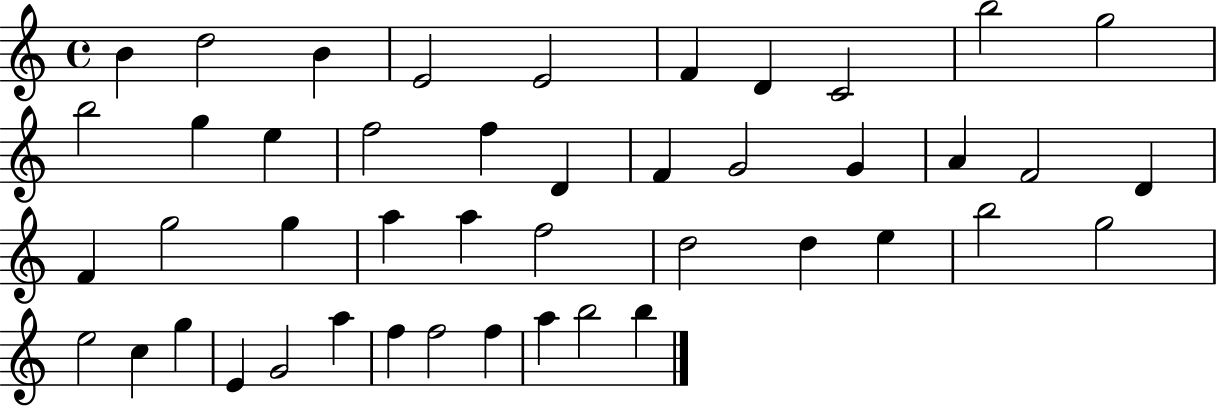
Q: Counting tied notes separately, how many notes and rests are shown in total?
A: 45